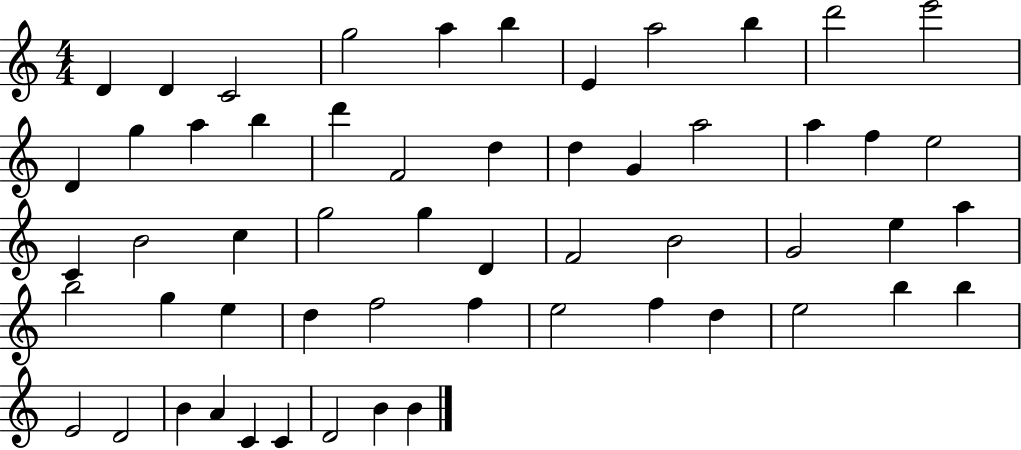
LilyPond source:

{
  \clef treble
  \numericTimeSignature
  \time 4/4
  \key c \major
  d'4 d'4 c'2 | g''2 a''4 b''4 | e'4 a''2 b''4 | d'''2 e'''2 | \break d'4 g''4 a''4 b''4 | d'''4 f'2 d''4 | d''4 g'4 a''2 | a''4 f''4 e''2 | \break c'4 b'2 c''4 | g''2 g''4 d'4 | f'2 b'2 | g'2 e''4 a''4 | \break b''2 g''4 e''4 | d''4 f''2 f''4 | e''2 f''4 d''4 | e''2 b''4 b''4 | \break e'2 d'2 | b'4 a'4 c'4 c'4 | d'2 b'4 b'4 | \bar "|."
}